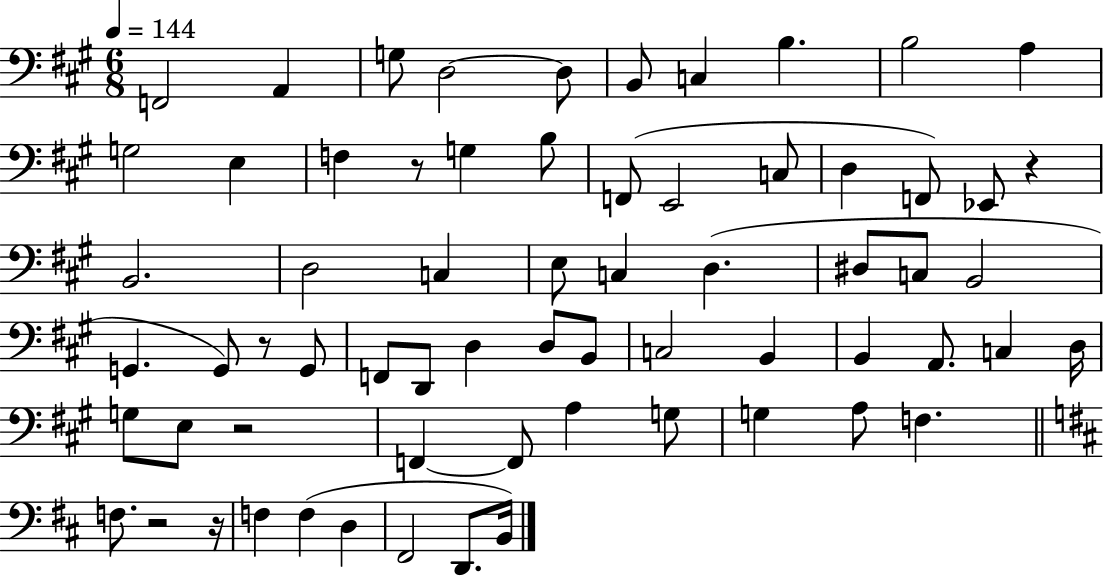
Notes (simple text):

F2/h A2/q G3/e D3/h D3/e B2/e C3/q B3/q. B3/h A3/q G3/h E3/q F3/q R/e G3/q B3/e F2/e E2/h C3/e D3/q F2/e Eb2/e R/q B2/h. D3/h C3/q E3/e C3/q D3/q. D#3/e C3/e B2/h G2/q. G2/e R/e G2/e F2/e D2/e D3/q D3/e B2/e C3/h B2/q B2/q A2/e. C3/q D3/s G3/e E3/e R/h F2/q F2/e A3/q G3/e G3/q A3/e F3/q. F3/e. R/h R/s F3/q F3/q D3/q F#2/h D2/e. B2/s